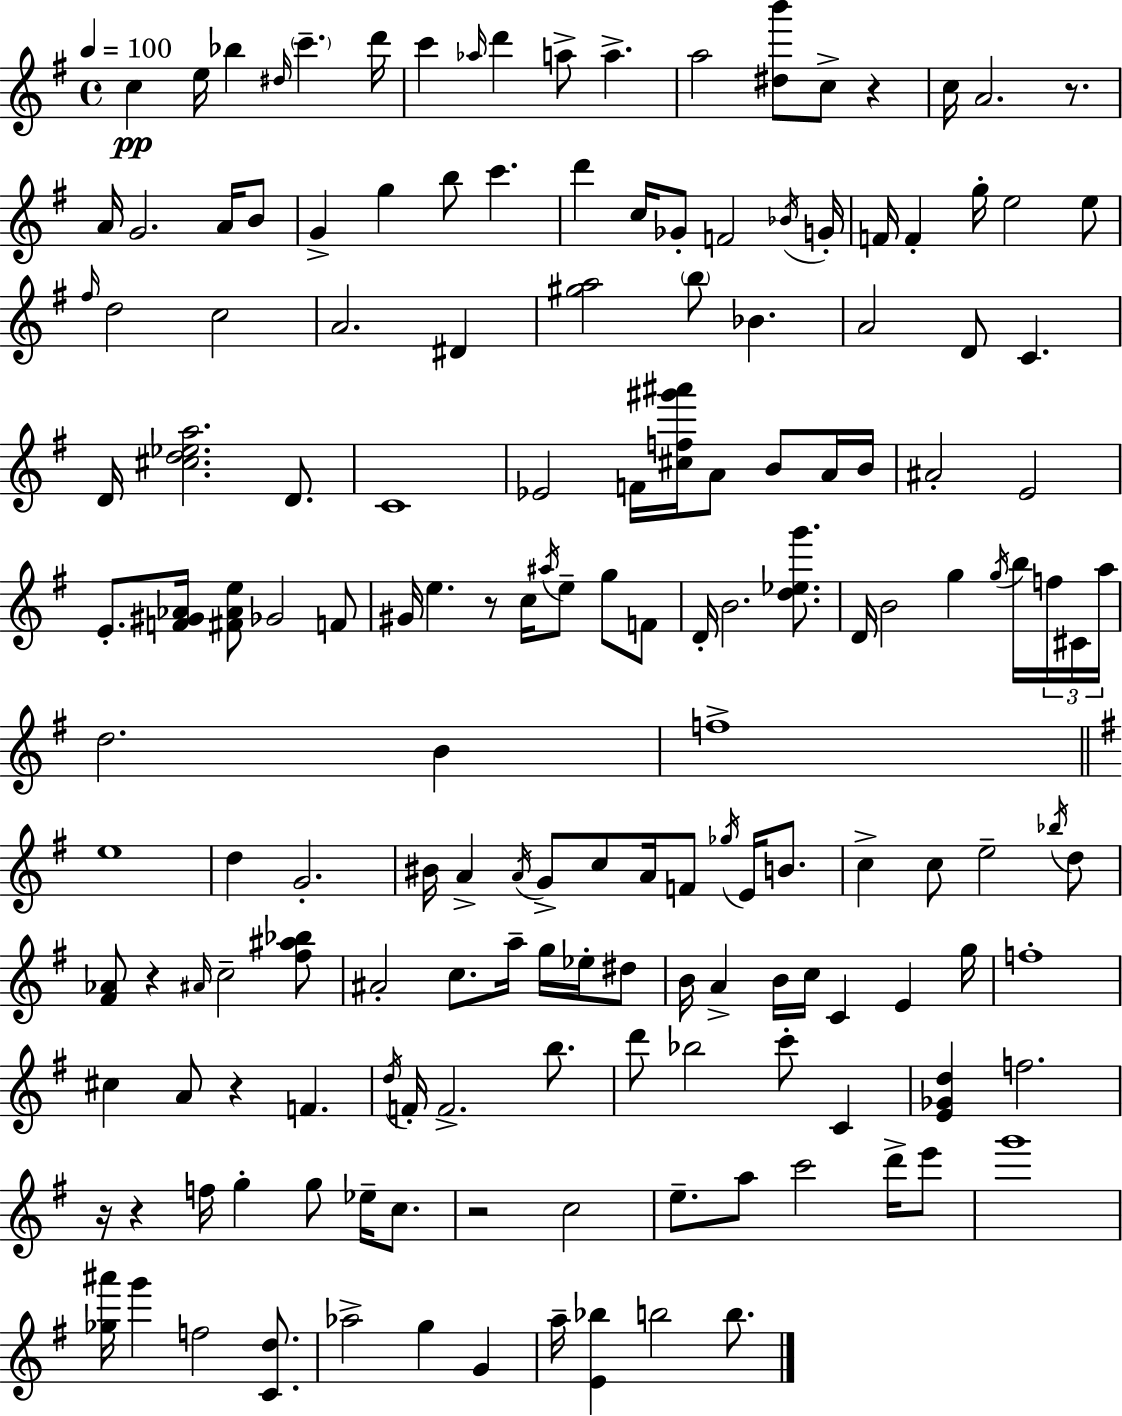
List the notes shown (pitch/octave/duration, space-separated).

C5/q E5/s Bb5/q {D#5/s} C6/q. D6/s C6/q {Ab5/s} D6/q A5/e A5/q. A5/h [D#5,B6]/e C5/e R/q C5/s A4/h. R/e. A4/s G4/h. A4/s B4/e G4/q G5/q B5/e C6/q. D6/q C5/s Gb4/e F4/h {Bb4/s} G4/s F4/s F4/q G5/s E5/h E5/e {F#5/s} D5/h C5/h A4/h. D#4/q [G#5,A5]/h B5/e Bb4/q. A4/h D4/e C4/q. D4/s [C#5,D5,Eb5,A5]/h. D4/e. C4/w Eb4/h F4/s [C#5,F5,G#6,A#6]/s A4/e B4/e A4/s B4/s A#4/h E4/h E4/e. [F4,G#4,Ab4]/s [F#4,Ab4,E5]/e Gb4/h F4/e G#4/s E5/q. R/e C5/s {A#5/s} E5/e G5/e F4/e D4/s B4/h. [D5,Eb5,G6]/e. D4/s B4/h G5/q {G5/s} B5/s 3(F5/s C#4/s A5/s) D5/h. B4/q F5/w E5/w D5/q G4/h. B#4/s A4/q {A4/s} G4/e C5/e A4/s F4/e {Gb5/s} E4/s B4/e. C5/q C5/e E5/h {Bb5/s} D5/e [F#4,Ab4]/e R/q {A#4/s} C5/h [F#5,A#5,Bb5]/e A#4/h C5/e. A5/s G5/s Eb5/s D#5/e B4/s A4/q B4/s C5/s C4/q E4/q G5/s F5/w C#5/q A4/e R/q F4/q. {D5/s} F4/s F4/h. B5/e. D6/e Bb5/h C6/e C4/q [E4,Gb4,D5]/q F5/h. R/s R/q F5/s G5/q G5/e Eb5/s C5/e. R/h C5/h E5/e. A5/e C6/h D6/s E6/e G6/w [Gb5,A#6]/s G6/q F5/h [C4,D5]/e. Ab5/h G5/q G4/q A5/s [E4,Bb5]/q B5/h B5/e.